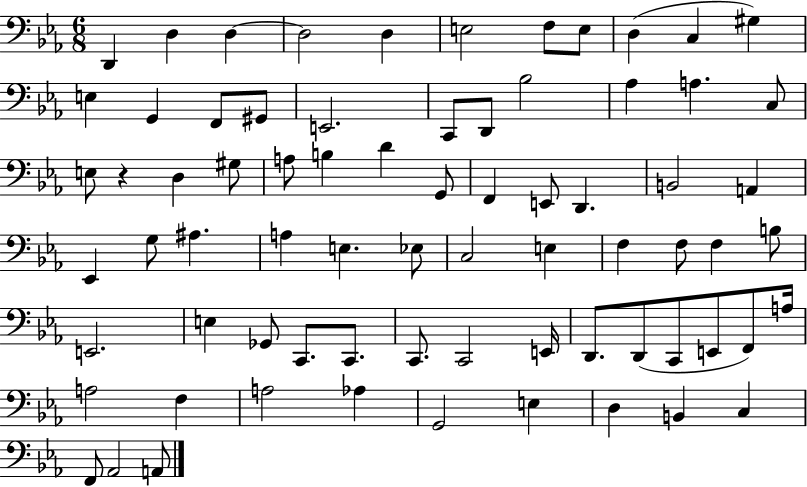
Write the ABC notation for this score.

X:1
T:
M:6/8
L:1/8
K:Eb clef=bass
D,,2 D,2 D,2- | D,4 D,2 | =E,4 F, =E, | (D,2 C,2 ^G,2) |
=E,2 G,,2 F,, ^G,, | =E,,6 | C,, D,, B,4 | A,2 =A,3 C, |
=E, z2 D,2 ^G, | =A, =B,2 D2 G,, | F,,2 =E,, D,,3 | =B,,4 =A,,2 |
E,,2 G, ^A,3 | =A,2 =E,3 _E, | C,4 =E,2 | F,2 F, F,2 =B, |
=E,,6 | =E,2 _G,, C,,3/2 C,,3/2 | C,,3/2 C,,4 =E,,/2 | D,,3/2 (D,, C,, =E,, F,,) =A,/2 |
=A,4 F,2 | =A,4 _A,2 | G,,4 =E,2 | D,2 =B,,2 C,2 |
F,, A,,4 =A,, |]